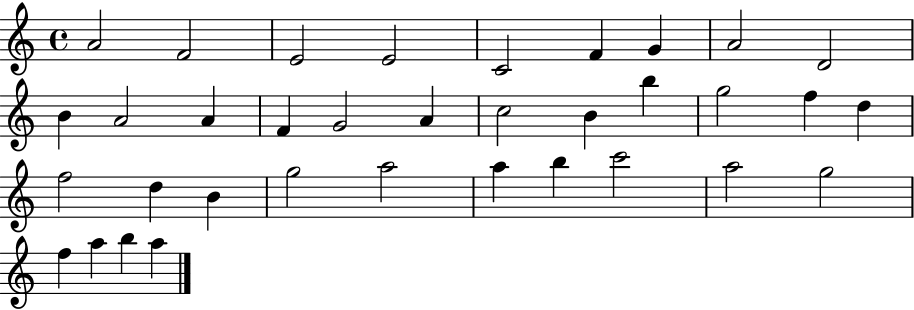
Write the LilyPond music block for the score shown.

{
  \clef treble
  \time 4/4
  \defaultTimeSignature
  \key c \major
  a'2 f'2 | e'2 e'2 | c'2 f'4 g'4 | a'2 d'2 | \break b'4 a'2 a'4 | f'4 g'2 a'4 | c''2 b'4 b''4 | g''2 f''4 d''4 | \break f''2 d''4 b'4 | g''2 a''2 | a''4 b''4 c'''2 | a''2 g''2 | \break f''4 a''4 b''4 a''4 | \bar "|."
}